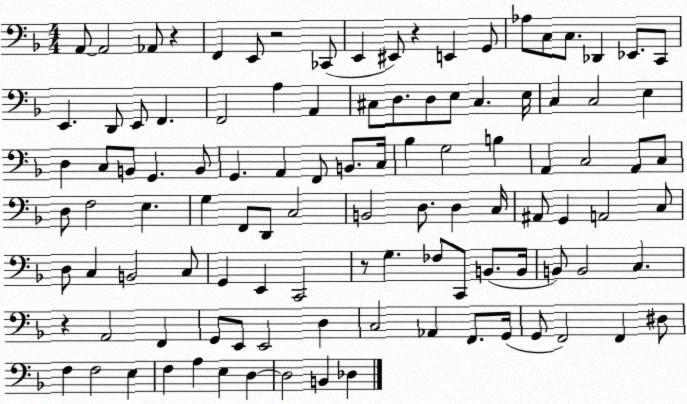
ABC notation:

X:1
T:
M:4/4
L:1/8
K:F clef=bass
A,,- A,,4 _A,, z2 | F,,2 E,, z4 (_C,, | E,,2 ^E,,) z2 =E,,2 G,, | _A, C, C,3/2 _D,,2 _E,,3/2 C,, |
E,,3 D,, E,, F,,3 | F,,4 A,2 A,,2 | ^C, D,3/2 D, E, ^C,3 E,/2 | C,2 C,4 E,2 |
D,2 C, =B,, G,,3 =B,, | G,,3 A,,2 F,, =B,,3/2 C,/2 | B,2 G,4 =B,2 | A,,2 C,4 A,, C, |
D, F,4 E,3 | G,2 F,, D,, C,4 | =B,,4 D,3/2 D,2 C,/2 | ^A,, G,,2 =A,,4 C, |
D, C,2 =B,,4 C, | G,,2 E,,2 C,,4 | z G,3 _F, C,, (=B,,3/2 =B,,/2 | =B,,) =B,,4 C,3 |
z2 A,,4 F,,2 | G,, E,, E,,4 D,2 | C,4 _A,,2 F,,3/2 (G,,/2 | G,, F,,4) F,,2 ^D, |
F,2 F,4 E,2 | F,2 A,2 E,2 D,2- | D,4 =B,,2 _D,2 |]